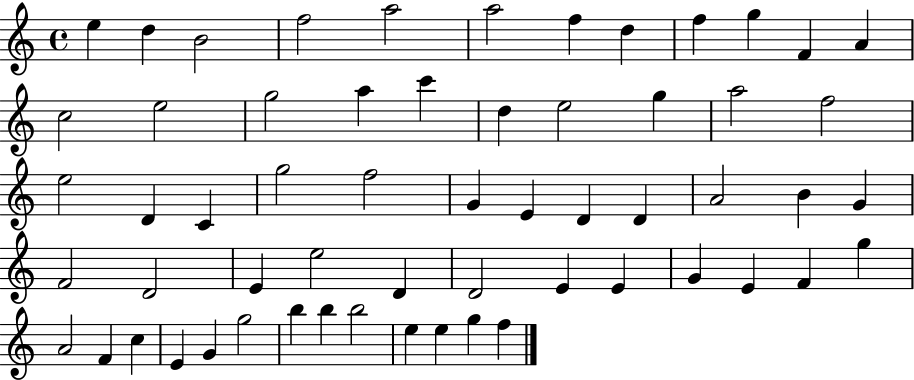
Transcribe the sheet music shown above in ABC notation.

X:1
T:
M:C
L:1/8
K:C
e2 d2 B4 | f4 a4 | a4 f2 d2 | f2 g2 F2 A2 |
c4 e4 | g4 a2 c'2 | d2 e4 g2 | a4 f4 |
e4 D2 C2 | g4 f4 | G2 E2 D2 D2 | A4 B2 G2 |
F4 D4 | E2 e4 D2 | D4 E2 E2 | G2 E2 F2 g2 |
A4 F2 c2 | E2 G2 g4 | b2 b2 b4 | e2 e2 g2 f2 |]